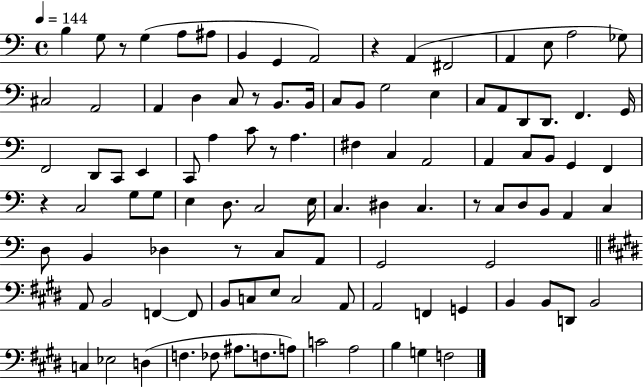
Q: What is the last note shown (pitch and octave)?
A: F3